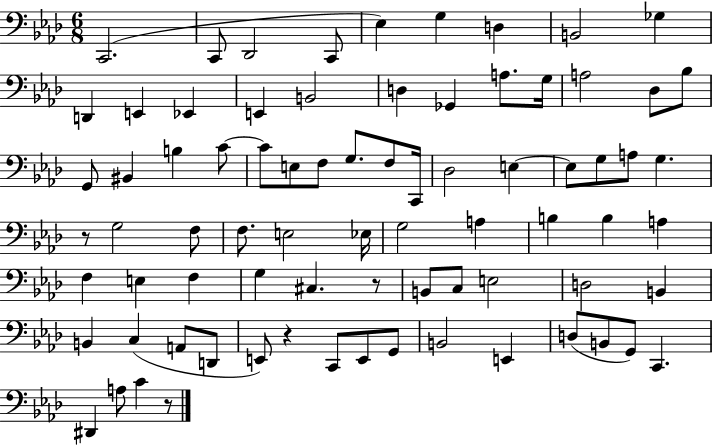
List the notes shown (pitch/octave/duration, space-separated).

C2/h. C2/e Db2/h C2/e Eb3/q G3/q D3/q B2/h Gb3/q D2/q E2/q Eb2/q E2/q B2/h D3/q Gb2/q A3/e. G3/s A3/h Db3/e Bb3/e G2/e B#2/q B3/q C4/e C4/e E3/e F3/e G3/e. F3/e C2/s Db3/h E3/q E3/e G3/e A3/e G3/q. R/e G3/h F3/e F3/e. E3/h Eb3/s G3/h A3/q B3/q B3/q A3/q F3/q E3/q F3/q G3/q C#3/q. R/e B2/e C3/e E3/h D3/h B2/q B2/q C3/q A2/e D2/e E2/e R/q C2/e E2/e G2/e B2/h E2/q D3/e B2/e G2/e C2/q. D#2/q A3/e C4/q R/e